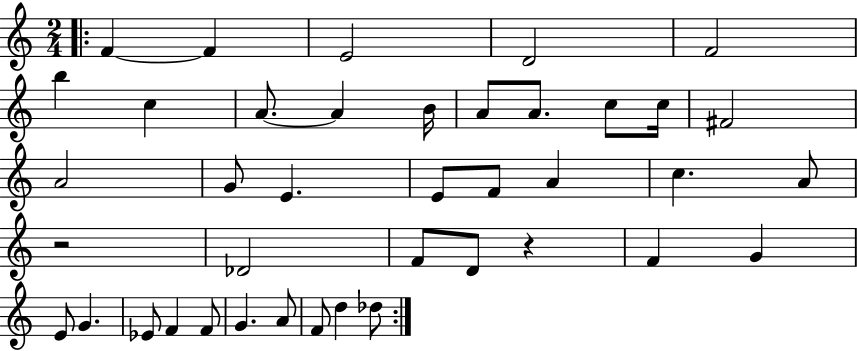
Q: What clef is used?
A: treble